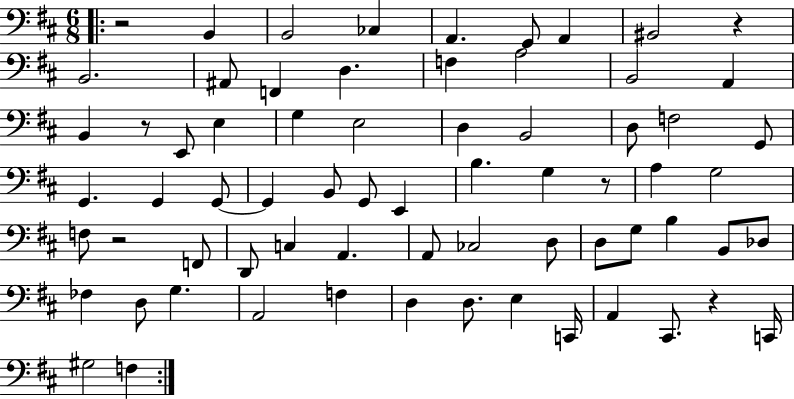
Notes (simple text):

R/h B2/q B2/h Cb3/q A2/q. G2/e A2/q B#2/h R/q B2/h. A#2/e F2/q D3/q. F3/q A3/h B2/h A2/q B2/q R/e E2/e E3/q G3/q E3/h D3/q B2/h D3/e F3/h G2/e G2/q. G2/q G2/e G2/q B2/e G2/e E2/q B3/q. G3/q R/e A3/q G3/h F3/e R/h F2/e D2/e C3/q A2/q. A2/e Cb3/h D3/e D3/e G3/e B3/q B2/e Db3/e Fb3/q D3/e G3/q. A2/h F3/q D3/q D3/e. E3/q C2/s A2/q C#2/e. R/q C2/s G#3/h F3/q